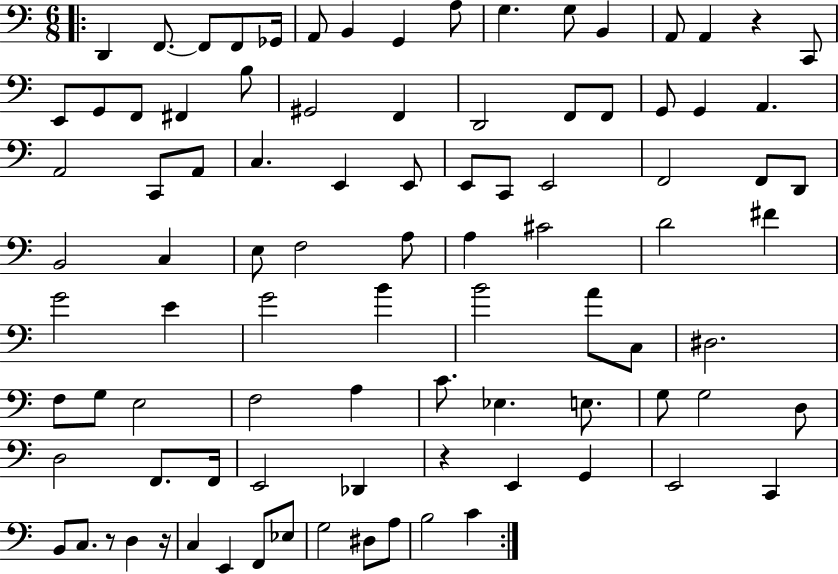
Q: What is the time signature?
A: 6/8